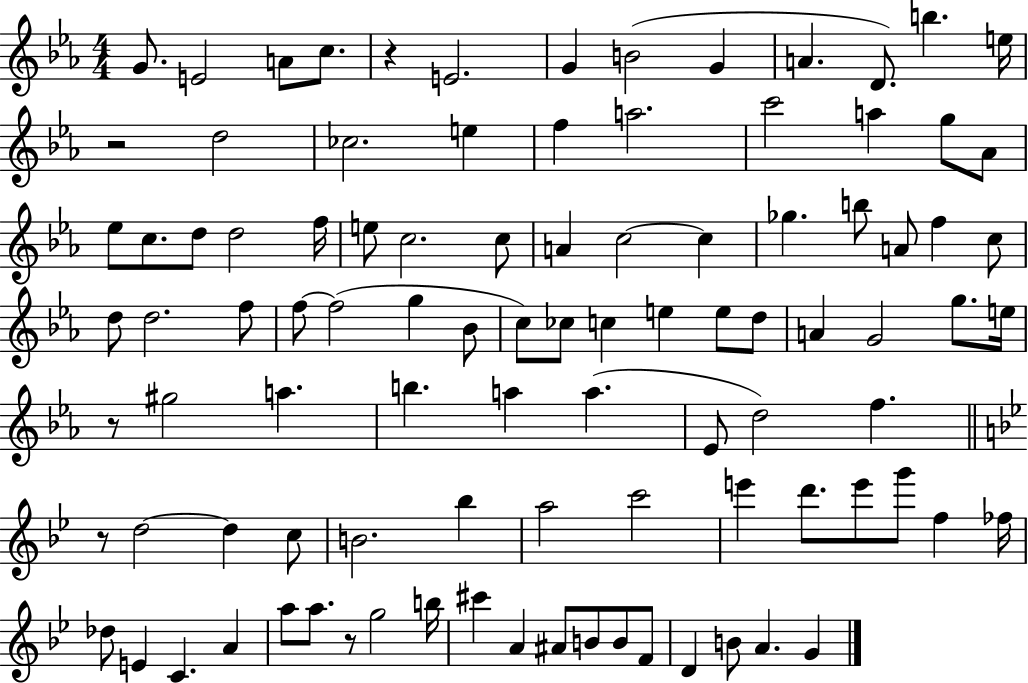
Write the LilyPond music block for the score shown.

{
  \clef treble
  \numericTimeSignature
  \time 4/4
  \key ees \major
  g'8. e'2 a'8 c''8. | r4 e'2. | g'4 b'2( g'4 | a'4. d'8.) b''4. e''16 | \break r2 d''2 | ces''2. e''4 | f''4 a''2. | c'''2 a''4 g''8 aes'8 | \break ees''8 c''8. d''8 d''2 f''16 | e''8 c''2. c''8 | a'4 c''2~ c''4 | ges''4. b''8 a'8 f''4 c''8 | \break d''8 d''2. f''8 | f''8~ f''2( g''4 bes'8 | c''8) ces''8 c''4 e''4 e''8 d''8 | a'4 g'2 g''8. e''16 | \break r8 gis''2 a''4. | b''4. a''4 a''4.( | ees'8 d''2) f''4. | \bar "||" \break \key g \minor r8 d''2~ d''4 c''8 | b'2. bes''4 | a''2 c'''2 | e'''4 d'''8. e'''8 g'''8 f''4 fes''16 | \break des''8 e'4 c'4. a'4 | a''8 a''8. r8 g''2 b''16 | cis'''4 a'4 ais'8 b'8 b'8 f'8 | d'4 b'8 a'4. g'4 | \break \bar "|."
}